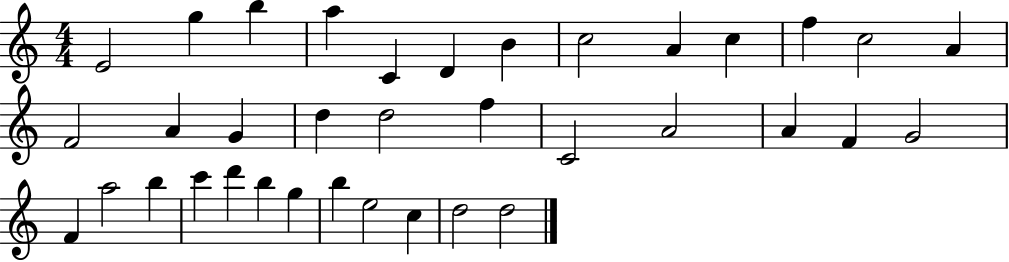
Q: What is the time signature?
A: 4/4